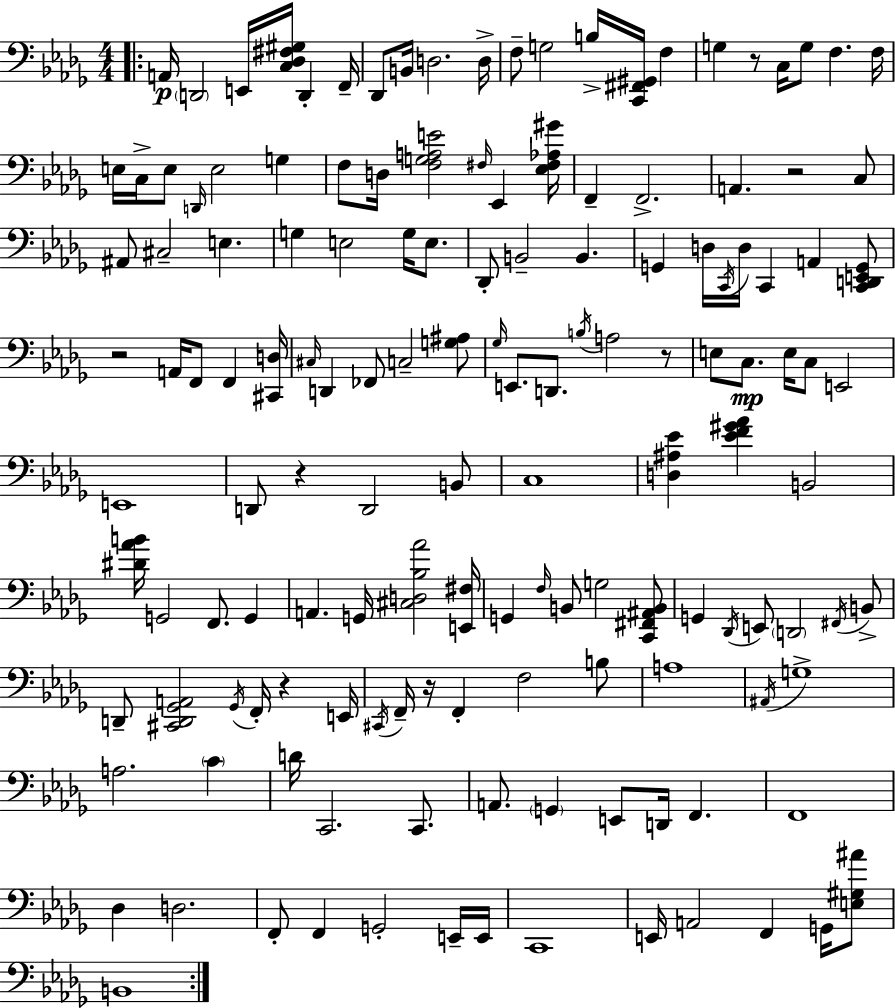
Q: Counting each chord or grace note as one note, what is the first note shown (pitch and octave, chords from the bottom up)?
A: A2